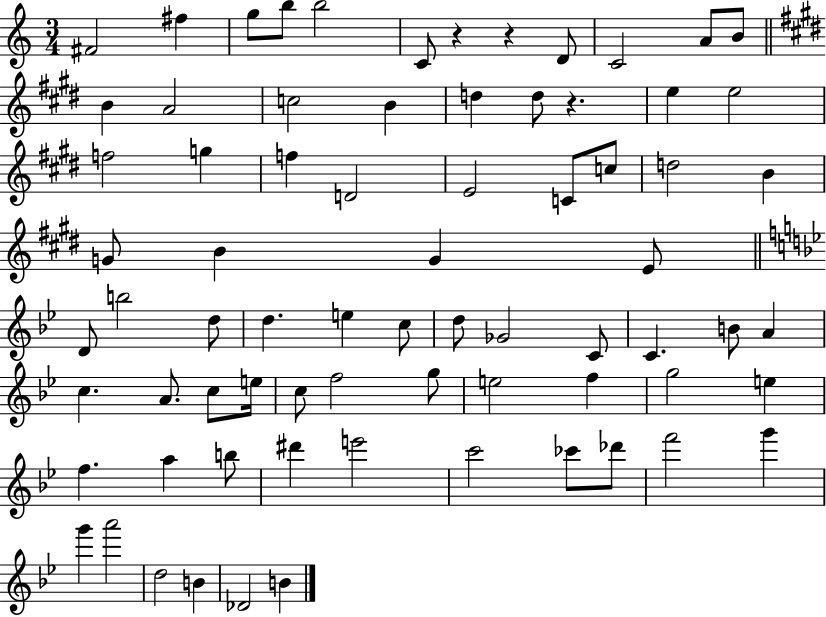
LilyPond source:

{
  \clef treble
  \numericTimeSignature
  \time 3/4
  \key c \major
  fis'2 fis''4 | g''8 b''8 b''2 | c'8 r4 r4 d'8 | c'2 a'8 b'8 | \break \bar "||" \break \key e \major b'4 a'2 | c''2 b'4 | d''4 d''8 r4. | e''4 e''2 | \break f''2 g''4 | f''4 d'2 | e'2 c'8 c''8 | d''2 b'4 | \break g'8 b'4 g'4 e'8 | \bar "||" \break \key g \minor d'8 b''2 d''8 | d''4. e''4 c''8 | d''8 ges'2 c'8 | c'4. b'8 a'4 | \break c''4. a'8. c''8 e''16 | c''8 f''2 g''8 | e''2 f''4 | g''2 e''4 | \break f''4. a''4 b''8 | dis'''4 e'''2 | c'''2 ces'''8 des'''8 | f'''2 g'''4 | \break g'''4 a'''2 | d''2 b'4 | des'2 b'4 | \bar "|."
}